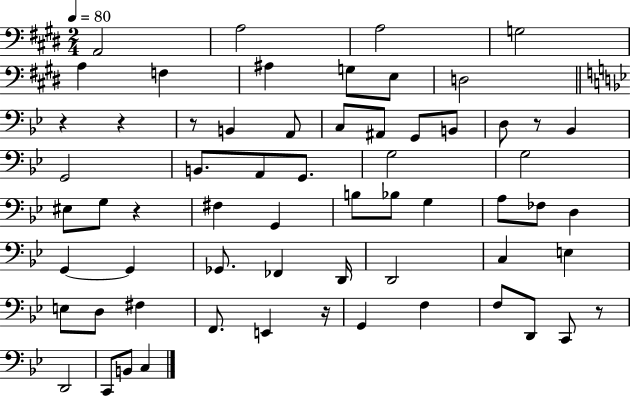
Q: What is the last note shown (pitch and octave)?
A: C3